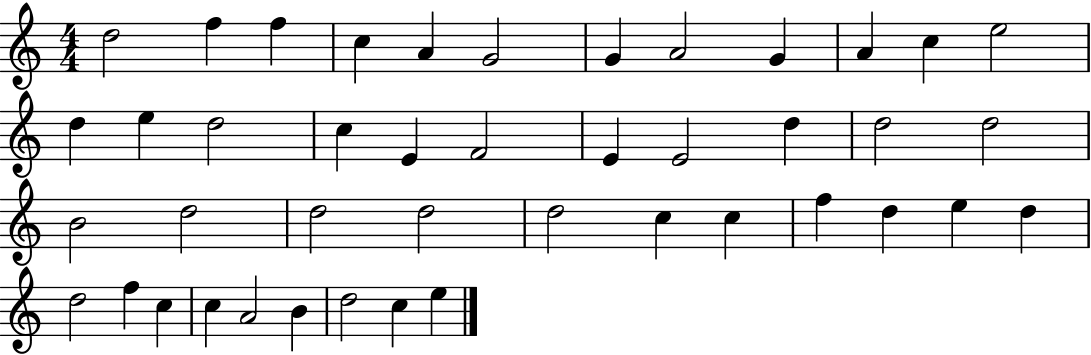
{
  \clef treble
  \numericTimeSignature
  \time 4/4
  \key c \major
  d''2 f''4 f''4 | c''4 a'4 g'2 | g'4 a'2 g'4 | a'4 c''4 e''2 | \break d''4 e''4 d''2 | c''4 e'4 f'2 | e'4 e'2 d''4 | d''2 d''2 | \break b'2 d''2 | d''2 d''2 | d''2 c''4 c''4 | f''4 d''4 e''4 d''4 | \break d''2 f''4 c''4 | c''4 a'2 b'4 | d''2 c''4 e''4 | \bar "|."
}